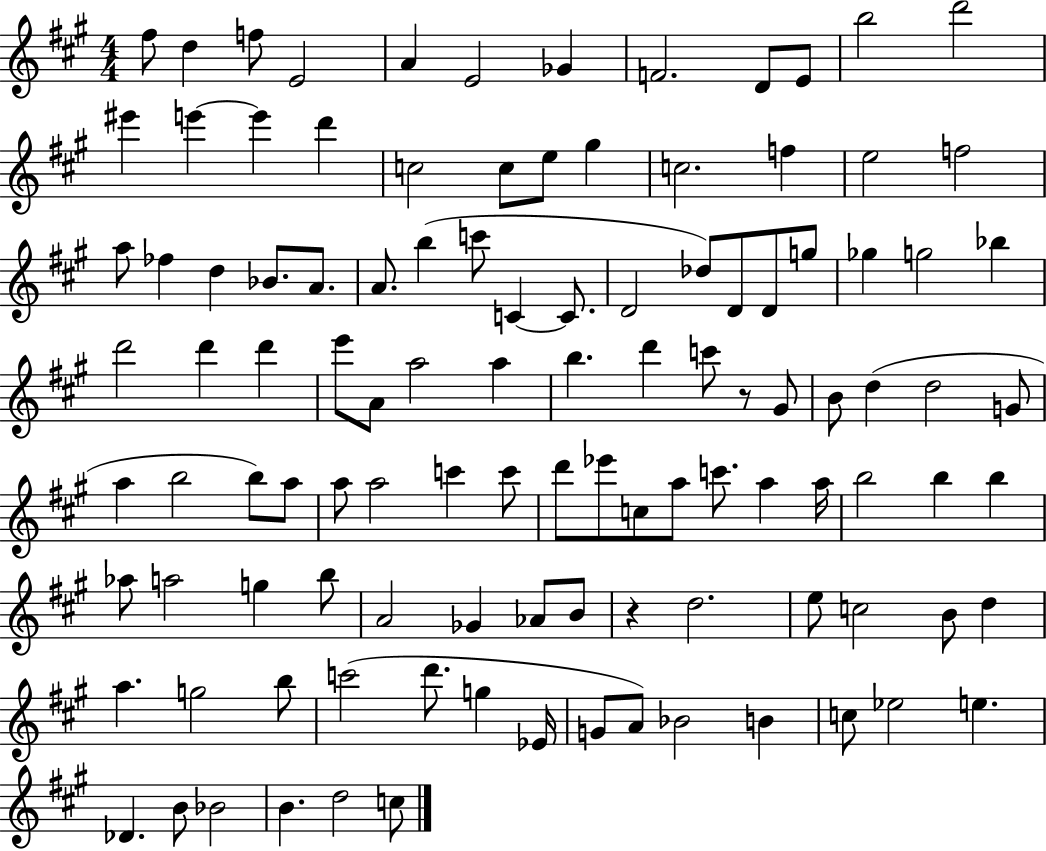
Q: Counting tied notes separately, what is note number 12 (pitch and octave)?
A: D6